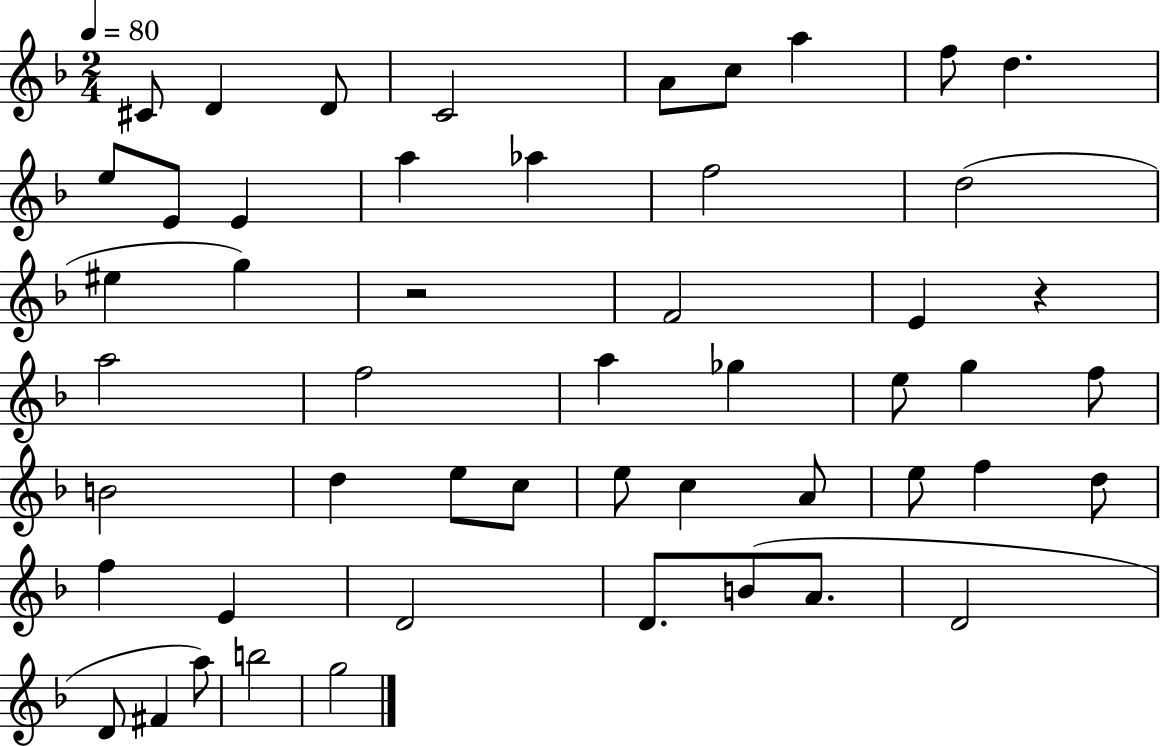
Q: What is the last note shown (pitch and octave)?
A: G5